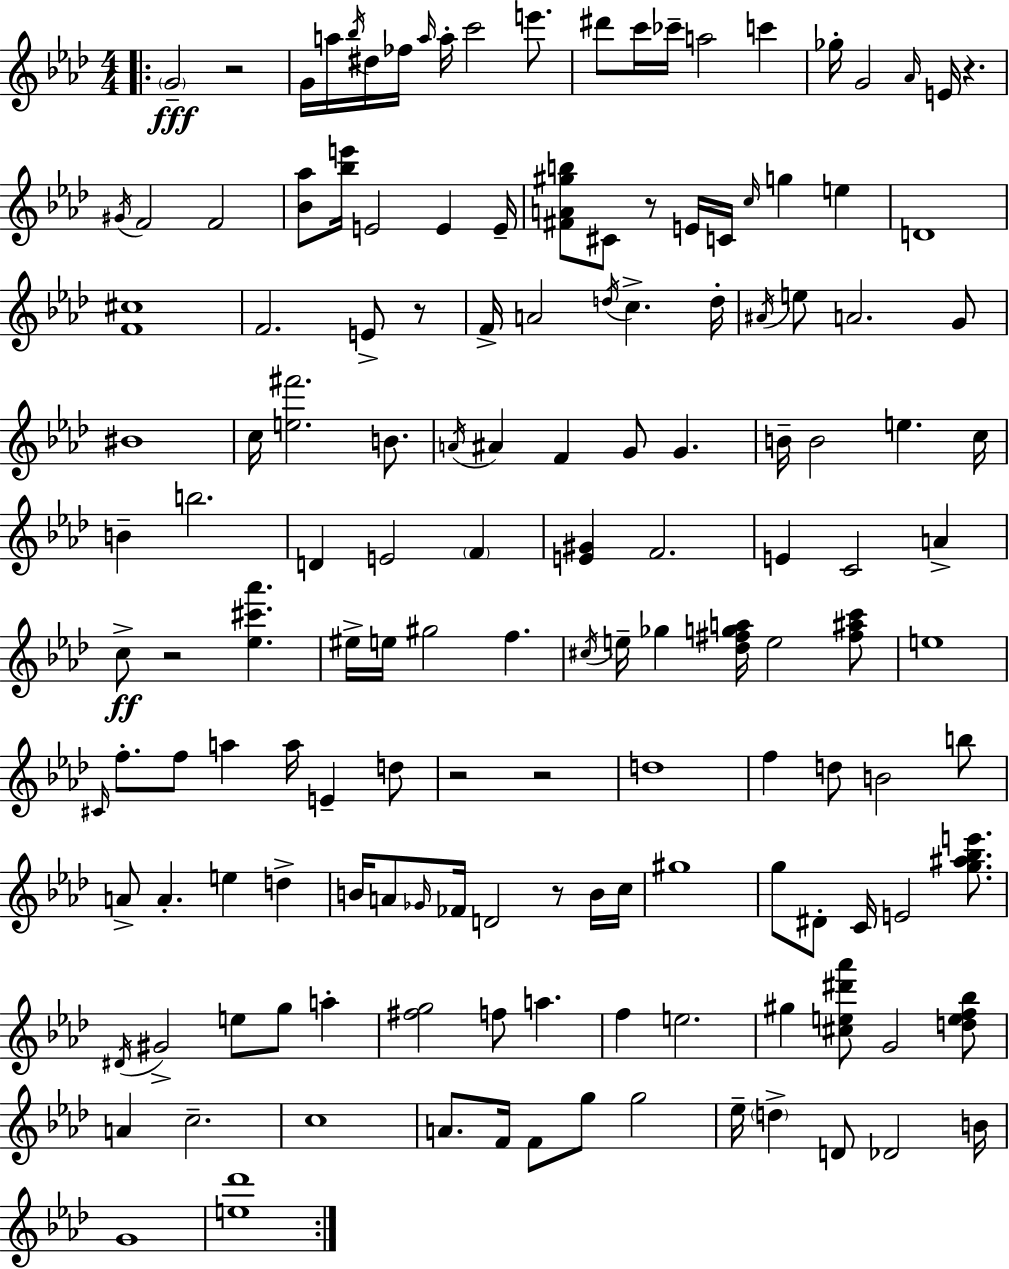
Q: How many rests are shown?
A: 8